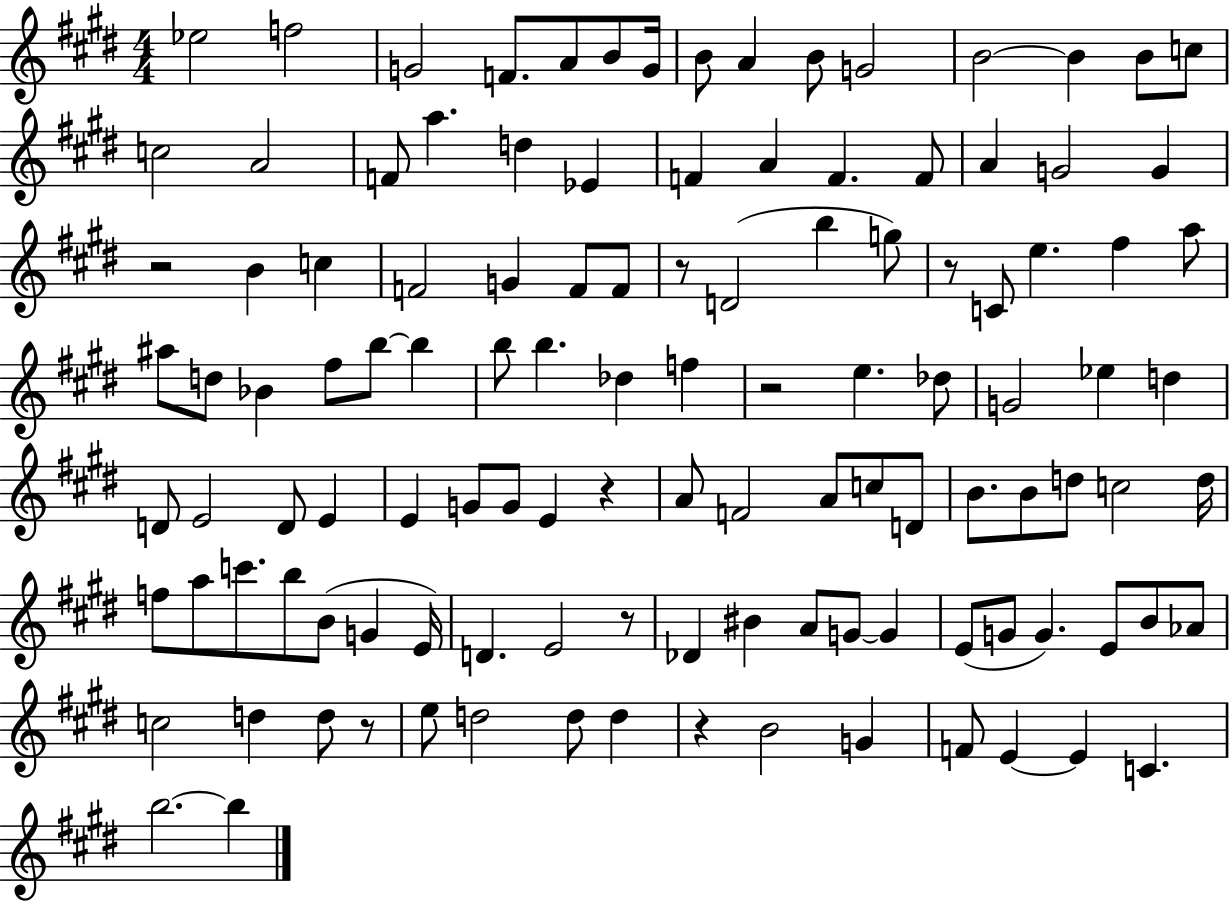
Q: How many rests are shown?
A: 8